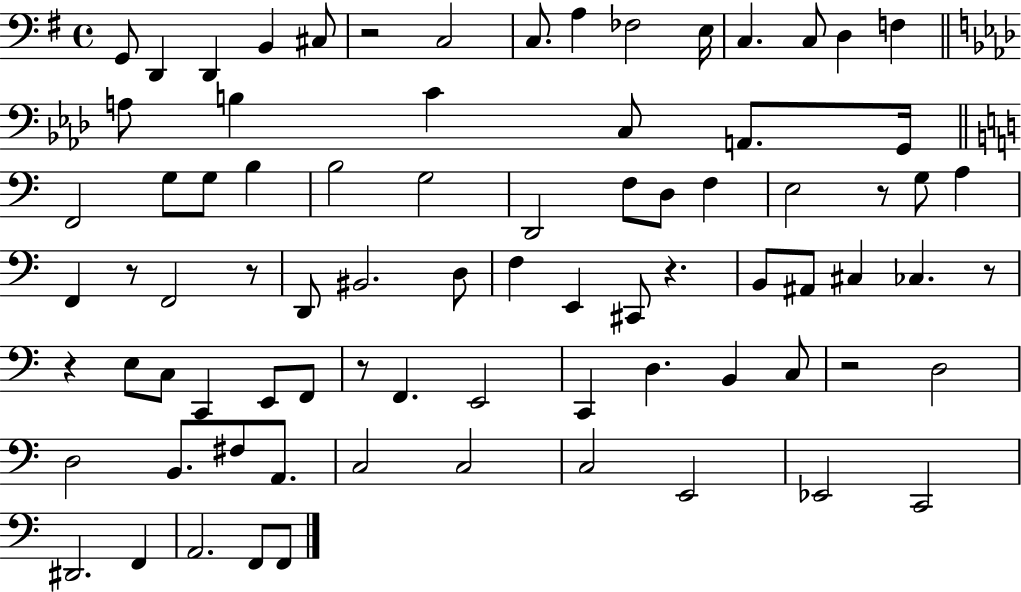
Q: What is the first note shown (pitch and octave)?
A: G2